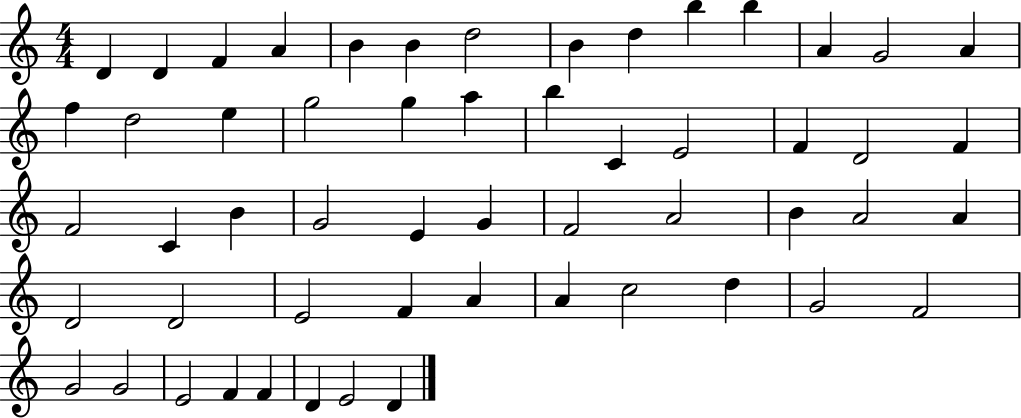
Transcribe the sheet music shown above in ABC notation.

X:1
T:
M:4/4
L:1/8
K:C
D2 D2 F2 A2 | B2 B2 d4 | B2 d2 b2 b2 | A2 G4 A2 |
f2 d4 e2 | g4 g2 a2 | b2 C2 E4 | F2 D4 F2 |
F4 C2 B2 | G4 E2 G2 | F4 A4 | B2 A4 A2 |
D4 D4 | E4 F2 A2 | A2 c4 d2 | G4 F4 |
G4 G4 | E4 F2 F2 | D2 E4 D2 |]